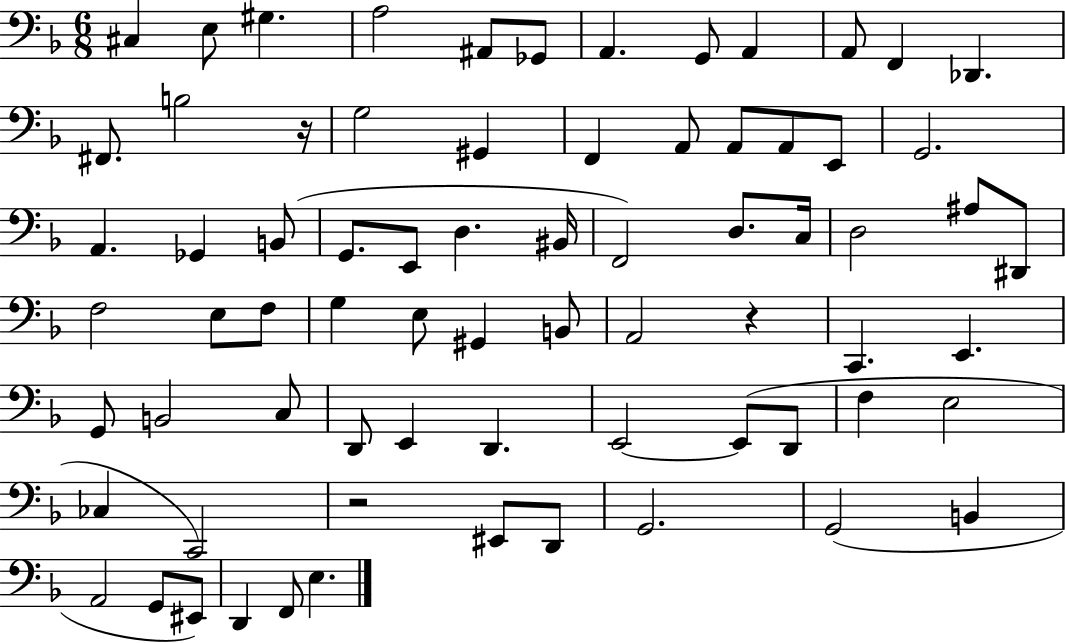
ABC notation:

X:1
T:
M:6/8
L:1/8
K:F clef=bass
^C,2 E, ^G,3 | A,4 ^A,, _G,, | A,,3 G,, A,,2 | A,, F,,2 _D,,3 |
^F,,3/2 =B,4 z/2 | G,4 ^G,,2 | F,,2 A,, A,, A,, E,, | G,,6 |
A,,3 _G,,2 (=B,, | G,,3/2 E,, D,3 ^B,,/2 | F,,4) D,3/2 C,/2 | D,4 ^A, ^D,, |
F,4 E, F, | G,2 E, ^G,,2 =B,, | A,,4 z2 | C,,3 E,,3 |
G,, =B,,4 C, | D,, E,,2 D,,3 | E,,4- (E,, D,, | F,2 E,4 |
_C,2 =C,,4) | z4 ^E,, D,, | G,,6 | (G,,4 =B,,2 |
A,,4 G,, ^E,,) | D,,2 F,, E,3 |]